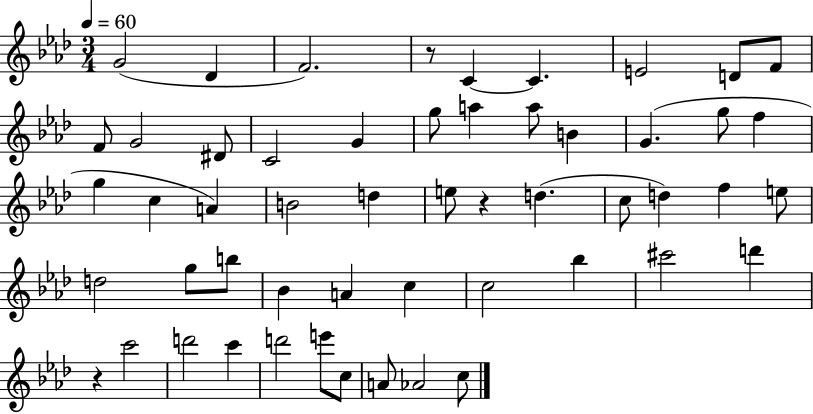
{
  \clef treble
  \numericTimeSignature
  \time 3/4
  \key aes \major
  \tempo 4 = 60
  g'2( des'4 | f'2.) | r8 c'4~ c'4. | e'2 d'8 f'8 | \break f'8 g'2 dis'8 | c'2 g'4 | g''8 a''4 a''8 b'4 | g'4.( g''8 f''4 | \break g''4 c''4 a'4) | b'2 d''4 | e''8 r4 d''4.( | c''8 d''4) f''4 e''8 | \break d''2 g''8 b''8 | bes'4 a'4 c''4 | c''2 bes''4 | cis'''2 d'''4 | \break r4 c'''2 | d'''2 c'''4 | d'''2 e'''8 c''8 | a'8 aes'2 c''8 | \break \bar "|."
}